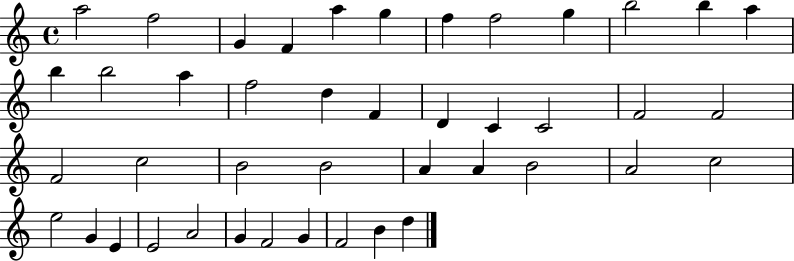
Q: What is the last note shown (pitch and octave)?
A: D5